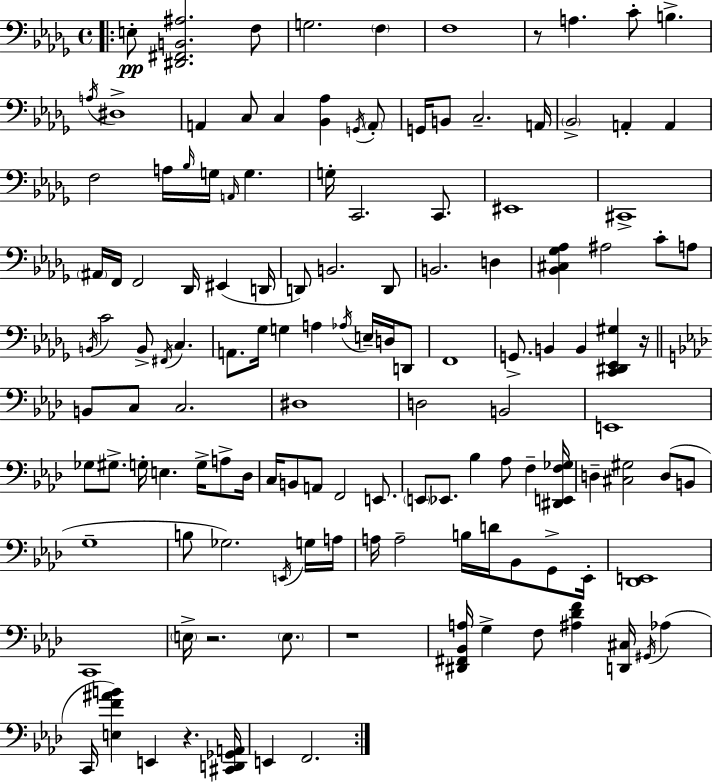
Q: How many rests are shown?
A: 5